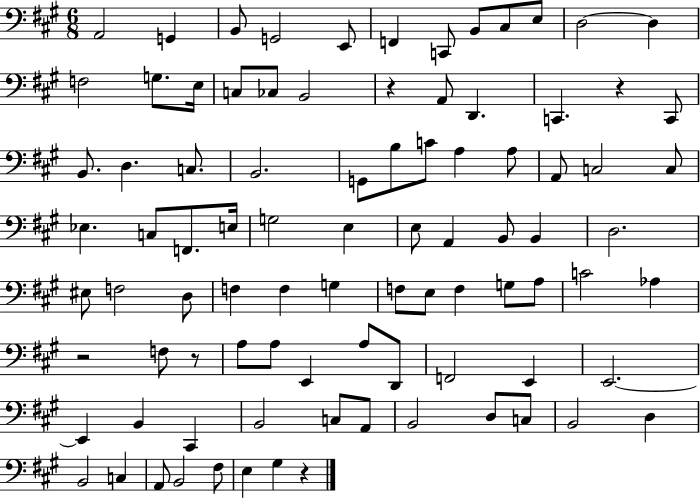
X:1
T:
M:6/8
L:1/8
K:A clef=bass
A,,4 =G,,2 | B,, =G,,4 E,, | =F,,2 =C,, B,, ^C, E, | D,4- D,2 |
=F,4 =G,3/2 E,/2 | =C, _C, B,,4 | z2 A,, D,,3 | =C,,3 z2 =C,, |
B,,3/2 D,3 =C,3/2 | B,,6 | =G,, B, =C A,2 A, | A,, =C,4 =C, |
_E,3 =C, =F,,3/2 =E,/2 | =G,4 E,2 | E, A,,2 B,, B,,2 | D,6 |
^E, =F,4 D, | =F,2 =F,2 =G,2 | =F, E, =F,2 =G, A, | =C4 _A,2 |
z4 =F, z | A, A, E,,2 A, D,, | =F,,4 E,,2 | E,,6- |
E,,2 B,,2 C,,2 | B,,4 =C, A,, | B,,4 D, =C, | B,,4 D,2 |
B,,4 =C,2 | A,, B,,4 F, | E,2 G,2 z2 |]